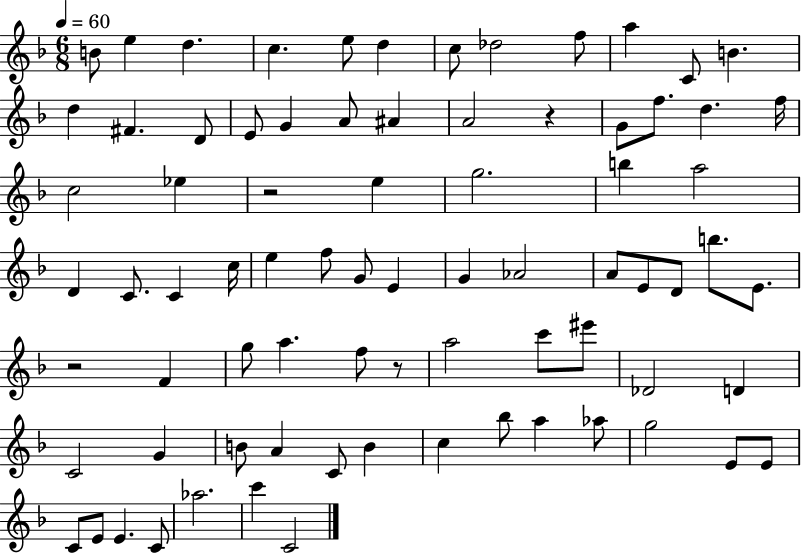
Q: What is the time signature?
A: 6/8